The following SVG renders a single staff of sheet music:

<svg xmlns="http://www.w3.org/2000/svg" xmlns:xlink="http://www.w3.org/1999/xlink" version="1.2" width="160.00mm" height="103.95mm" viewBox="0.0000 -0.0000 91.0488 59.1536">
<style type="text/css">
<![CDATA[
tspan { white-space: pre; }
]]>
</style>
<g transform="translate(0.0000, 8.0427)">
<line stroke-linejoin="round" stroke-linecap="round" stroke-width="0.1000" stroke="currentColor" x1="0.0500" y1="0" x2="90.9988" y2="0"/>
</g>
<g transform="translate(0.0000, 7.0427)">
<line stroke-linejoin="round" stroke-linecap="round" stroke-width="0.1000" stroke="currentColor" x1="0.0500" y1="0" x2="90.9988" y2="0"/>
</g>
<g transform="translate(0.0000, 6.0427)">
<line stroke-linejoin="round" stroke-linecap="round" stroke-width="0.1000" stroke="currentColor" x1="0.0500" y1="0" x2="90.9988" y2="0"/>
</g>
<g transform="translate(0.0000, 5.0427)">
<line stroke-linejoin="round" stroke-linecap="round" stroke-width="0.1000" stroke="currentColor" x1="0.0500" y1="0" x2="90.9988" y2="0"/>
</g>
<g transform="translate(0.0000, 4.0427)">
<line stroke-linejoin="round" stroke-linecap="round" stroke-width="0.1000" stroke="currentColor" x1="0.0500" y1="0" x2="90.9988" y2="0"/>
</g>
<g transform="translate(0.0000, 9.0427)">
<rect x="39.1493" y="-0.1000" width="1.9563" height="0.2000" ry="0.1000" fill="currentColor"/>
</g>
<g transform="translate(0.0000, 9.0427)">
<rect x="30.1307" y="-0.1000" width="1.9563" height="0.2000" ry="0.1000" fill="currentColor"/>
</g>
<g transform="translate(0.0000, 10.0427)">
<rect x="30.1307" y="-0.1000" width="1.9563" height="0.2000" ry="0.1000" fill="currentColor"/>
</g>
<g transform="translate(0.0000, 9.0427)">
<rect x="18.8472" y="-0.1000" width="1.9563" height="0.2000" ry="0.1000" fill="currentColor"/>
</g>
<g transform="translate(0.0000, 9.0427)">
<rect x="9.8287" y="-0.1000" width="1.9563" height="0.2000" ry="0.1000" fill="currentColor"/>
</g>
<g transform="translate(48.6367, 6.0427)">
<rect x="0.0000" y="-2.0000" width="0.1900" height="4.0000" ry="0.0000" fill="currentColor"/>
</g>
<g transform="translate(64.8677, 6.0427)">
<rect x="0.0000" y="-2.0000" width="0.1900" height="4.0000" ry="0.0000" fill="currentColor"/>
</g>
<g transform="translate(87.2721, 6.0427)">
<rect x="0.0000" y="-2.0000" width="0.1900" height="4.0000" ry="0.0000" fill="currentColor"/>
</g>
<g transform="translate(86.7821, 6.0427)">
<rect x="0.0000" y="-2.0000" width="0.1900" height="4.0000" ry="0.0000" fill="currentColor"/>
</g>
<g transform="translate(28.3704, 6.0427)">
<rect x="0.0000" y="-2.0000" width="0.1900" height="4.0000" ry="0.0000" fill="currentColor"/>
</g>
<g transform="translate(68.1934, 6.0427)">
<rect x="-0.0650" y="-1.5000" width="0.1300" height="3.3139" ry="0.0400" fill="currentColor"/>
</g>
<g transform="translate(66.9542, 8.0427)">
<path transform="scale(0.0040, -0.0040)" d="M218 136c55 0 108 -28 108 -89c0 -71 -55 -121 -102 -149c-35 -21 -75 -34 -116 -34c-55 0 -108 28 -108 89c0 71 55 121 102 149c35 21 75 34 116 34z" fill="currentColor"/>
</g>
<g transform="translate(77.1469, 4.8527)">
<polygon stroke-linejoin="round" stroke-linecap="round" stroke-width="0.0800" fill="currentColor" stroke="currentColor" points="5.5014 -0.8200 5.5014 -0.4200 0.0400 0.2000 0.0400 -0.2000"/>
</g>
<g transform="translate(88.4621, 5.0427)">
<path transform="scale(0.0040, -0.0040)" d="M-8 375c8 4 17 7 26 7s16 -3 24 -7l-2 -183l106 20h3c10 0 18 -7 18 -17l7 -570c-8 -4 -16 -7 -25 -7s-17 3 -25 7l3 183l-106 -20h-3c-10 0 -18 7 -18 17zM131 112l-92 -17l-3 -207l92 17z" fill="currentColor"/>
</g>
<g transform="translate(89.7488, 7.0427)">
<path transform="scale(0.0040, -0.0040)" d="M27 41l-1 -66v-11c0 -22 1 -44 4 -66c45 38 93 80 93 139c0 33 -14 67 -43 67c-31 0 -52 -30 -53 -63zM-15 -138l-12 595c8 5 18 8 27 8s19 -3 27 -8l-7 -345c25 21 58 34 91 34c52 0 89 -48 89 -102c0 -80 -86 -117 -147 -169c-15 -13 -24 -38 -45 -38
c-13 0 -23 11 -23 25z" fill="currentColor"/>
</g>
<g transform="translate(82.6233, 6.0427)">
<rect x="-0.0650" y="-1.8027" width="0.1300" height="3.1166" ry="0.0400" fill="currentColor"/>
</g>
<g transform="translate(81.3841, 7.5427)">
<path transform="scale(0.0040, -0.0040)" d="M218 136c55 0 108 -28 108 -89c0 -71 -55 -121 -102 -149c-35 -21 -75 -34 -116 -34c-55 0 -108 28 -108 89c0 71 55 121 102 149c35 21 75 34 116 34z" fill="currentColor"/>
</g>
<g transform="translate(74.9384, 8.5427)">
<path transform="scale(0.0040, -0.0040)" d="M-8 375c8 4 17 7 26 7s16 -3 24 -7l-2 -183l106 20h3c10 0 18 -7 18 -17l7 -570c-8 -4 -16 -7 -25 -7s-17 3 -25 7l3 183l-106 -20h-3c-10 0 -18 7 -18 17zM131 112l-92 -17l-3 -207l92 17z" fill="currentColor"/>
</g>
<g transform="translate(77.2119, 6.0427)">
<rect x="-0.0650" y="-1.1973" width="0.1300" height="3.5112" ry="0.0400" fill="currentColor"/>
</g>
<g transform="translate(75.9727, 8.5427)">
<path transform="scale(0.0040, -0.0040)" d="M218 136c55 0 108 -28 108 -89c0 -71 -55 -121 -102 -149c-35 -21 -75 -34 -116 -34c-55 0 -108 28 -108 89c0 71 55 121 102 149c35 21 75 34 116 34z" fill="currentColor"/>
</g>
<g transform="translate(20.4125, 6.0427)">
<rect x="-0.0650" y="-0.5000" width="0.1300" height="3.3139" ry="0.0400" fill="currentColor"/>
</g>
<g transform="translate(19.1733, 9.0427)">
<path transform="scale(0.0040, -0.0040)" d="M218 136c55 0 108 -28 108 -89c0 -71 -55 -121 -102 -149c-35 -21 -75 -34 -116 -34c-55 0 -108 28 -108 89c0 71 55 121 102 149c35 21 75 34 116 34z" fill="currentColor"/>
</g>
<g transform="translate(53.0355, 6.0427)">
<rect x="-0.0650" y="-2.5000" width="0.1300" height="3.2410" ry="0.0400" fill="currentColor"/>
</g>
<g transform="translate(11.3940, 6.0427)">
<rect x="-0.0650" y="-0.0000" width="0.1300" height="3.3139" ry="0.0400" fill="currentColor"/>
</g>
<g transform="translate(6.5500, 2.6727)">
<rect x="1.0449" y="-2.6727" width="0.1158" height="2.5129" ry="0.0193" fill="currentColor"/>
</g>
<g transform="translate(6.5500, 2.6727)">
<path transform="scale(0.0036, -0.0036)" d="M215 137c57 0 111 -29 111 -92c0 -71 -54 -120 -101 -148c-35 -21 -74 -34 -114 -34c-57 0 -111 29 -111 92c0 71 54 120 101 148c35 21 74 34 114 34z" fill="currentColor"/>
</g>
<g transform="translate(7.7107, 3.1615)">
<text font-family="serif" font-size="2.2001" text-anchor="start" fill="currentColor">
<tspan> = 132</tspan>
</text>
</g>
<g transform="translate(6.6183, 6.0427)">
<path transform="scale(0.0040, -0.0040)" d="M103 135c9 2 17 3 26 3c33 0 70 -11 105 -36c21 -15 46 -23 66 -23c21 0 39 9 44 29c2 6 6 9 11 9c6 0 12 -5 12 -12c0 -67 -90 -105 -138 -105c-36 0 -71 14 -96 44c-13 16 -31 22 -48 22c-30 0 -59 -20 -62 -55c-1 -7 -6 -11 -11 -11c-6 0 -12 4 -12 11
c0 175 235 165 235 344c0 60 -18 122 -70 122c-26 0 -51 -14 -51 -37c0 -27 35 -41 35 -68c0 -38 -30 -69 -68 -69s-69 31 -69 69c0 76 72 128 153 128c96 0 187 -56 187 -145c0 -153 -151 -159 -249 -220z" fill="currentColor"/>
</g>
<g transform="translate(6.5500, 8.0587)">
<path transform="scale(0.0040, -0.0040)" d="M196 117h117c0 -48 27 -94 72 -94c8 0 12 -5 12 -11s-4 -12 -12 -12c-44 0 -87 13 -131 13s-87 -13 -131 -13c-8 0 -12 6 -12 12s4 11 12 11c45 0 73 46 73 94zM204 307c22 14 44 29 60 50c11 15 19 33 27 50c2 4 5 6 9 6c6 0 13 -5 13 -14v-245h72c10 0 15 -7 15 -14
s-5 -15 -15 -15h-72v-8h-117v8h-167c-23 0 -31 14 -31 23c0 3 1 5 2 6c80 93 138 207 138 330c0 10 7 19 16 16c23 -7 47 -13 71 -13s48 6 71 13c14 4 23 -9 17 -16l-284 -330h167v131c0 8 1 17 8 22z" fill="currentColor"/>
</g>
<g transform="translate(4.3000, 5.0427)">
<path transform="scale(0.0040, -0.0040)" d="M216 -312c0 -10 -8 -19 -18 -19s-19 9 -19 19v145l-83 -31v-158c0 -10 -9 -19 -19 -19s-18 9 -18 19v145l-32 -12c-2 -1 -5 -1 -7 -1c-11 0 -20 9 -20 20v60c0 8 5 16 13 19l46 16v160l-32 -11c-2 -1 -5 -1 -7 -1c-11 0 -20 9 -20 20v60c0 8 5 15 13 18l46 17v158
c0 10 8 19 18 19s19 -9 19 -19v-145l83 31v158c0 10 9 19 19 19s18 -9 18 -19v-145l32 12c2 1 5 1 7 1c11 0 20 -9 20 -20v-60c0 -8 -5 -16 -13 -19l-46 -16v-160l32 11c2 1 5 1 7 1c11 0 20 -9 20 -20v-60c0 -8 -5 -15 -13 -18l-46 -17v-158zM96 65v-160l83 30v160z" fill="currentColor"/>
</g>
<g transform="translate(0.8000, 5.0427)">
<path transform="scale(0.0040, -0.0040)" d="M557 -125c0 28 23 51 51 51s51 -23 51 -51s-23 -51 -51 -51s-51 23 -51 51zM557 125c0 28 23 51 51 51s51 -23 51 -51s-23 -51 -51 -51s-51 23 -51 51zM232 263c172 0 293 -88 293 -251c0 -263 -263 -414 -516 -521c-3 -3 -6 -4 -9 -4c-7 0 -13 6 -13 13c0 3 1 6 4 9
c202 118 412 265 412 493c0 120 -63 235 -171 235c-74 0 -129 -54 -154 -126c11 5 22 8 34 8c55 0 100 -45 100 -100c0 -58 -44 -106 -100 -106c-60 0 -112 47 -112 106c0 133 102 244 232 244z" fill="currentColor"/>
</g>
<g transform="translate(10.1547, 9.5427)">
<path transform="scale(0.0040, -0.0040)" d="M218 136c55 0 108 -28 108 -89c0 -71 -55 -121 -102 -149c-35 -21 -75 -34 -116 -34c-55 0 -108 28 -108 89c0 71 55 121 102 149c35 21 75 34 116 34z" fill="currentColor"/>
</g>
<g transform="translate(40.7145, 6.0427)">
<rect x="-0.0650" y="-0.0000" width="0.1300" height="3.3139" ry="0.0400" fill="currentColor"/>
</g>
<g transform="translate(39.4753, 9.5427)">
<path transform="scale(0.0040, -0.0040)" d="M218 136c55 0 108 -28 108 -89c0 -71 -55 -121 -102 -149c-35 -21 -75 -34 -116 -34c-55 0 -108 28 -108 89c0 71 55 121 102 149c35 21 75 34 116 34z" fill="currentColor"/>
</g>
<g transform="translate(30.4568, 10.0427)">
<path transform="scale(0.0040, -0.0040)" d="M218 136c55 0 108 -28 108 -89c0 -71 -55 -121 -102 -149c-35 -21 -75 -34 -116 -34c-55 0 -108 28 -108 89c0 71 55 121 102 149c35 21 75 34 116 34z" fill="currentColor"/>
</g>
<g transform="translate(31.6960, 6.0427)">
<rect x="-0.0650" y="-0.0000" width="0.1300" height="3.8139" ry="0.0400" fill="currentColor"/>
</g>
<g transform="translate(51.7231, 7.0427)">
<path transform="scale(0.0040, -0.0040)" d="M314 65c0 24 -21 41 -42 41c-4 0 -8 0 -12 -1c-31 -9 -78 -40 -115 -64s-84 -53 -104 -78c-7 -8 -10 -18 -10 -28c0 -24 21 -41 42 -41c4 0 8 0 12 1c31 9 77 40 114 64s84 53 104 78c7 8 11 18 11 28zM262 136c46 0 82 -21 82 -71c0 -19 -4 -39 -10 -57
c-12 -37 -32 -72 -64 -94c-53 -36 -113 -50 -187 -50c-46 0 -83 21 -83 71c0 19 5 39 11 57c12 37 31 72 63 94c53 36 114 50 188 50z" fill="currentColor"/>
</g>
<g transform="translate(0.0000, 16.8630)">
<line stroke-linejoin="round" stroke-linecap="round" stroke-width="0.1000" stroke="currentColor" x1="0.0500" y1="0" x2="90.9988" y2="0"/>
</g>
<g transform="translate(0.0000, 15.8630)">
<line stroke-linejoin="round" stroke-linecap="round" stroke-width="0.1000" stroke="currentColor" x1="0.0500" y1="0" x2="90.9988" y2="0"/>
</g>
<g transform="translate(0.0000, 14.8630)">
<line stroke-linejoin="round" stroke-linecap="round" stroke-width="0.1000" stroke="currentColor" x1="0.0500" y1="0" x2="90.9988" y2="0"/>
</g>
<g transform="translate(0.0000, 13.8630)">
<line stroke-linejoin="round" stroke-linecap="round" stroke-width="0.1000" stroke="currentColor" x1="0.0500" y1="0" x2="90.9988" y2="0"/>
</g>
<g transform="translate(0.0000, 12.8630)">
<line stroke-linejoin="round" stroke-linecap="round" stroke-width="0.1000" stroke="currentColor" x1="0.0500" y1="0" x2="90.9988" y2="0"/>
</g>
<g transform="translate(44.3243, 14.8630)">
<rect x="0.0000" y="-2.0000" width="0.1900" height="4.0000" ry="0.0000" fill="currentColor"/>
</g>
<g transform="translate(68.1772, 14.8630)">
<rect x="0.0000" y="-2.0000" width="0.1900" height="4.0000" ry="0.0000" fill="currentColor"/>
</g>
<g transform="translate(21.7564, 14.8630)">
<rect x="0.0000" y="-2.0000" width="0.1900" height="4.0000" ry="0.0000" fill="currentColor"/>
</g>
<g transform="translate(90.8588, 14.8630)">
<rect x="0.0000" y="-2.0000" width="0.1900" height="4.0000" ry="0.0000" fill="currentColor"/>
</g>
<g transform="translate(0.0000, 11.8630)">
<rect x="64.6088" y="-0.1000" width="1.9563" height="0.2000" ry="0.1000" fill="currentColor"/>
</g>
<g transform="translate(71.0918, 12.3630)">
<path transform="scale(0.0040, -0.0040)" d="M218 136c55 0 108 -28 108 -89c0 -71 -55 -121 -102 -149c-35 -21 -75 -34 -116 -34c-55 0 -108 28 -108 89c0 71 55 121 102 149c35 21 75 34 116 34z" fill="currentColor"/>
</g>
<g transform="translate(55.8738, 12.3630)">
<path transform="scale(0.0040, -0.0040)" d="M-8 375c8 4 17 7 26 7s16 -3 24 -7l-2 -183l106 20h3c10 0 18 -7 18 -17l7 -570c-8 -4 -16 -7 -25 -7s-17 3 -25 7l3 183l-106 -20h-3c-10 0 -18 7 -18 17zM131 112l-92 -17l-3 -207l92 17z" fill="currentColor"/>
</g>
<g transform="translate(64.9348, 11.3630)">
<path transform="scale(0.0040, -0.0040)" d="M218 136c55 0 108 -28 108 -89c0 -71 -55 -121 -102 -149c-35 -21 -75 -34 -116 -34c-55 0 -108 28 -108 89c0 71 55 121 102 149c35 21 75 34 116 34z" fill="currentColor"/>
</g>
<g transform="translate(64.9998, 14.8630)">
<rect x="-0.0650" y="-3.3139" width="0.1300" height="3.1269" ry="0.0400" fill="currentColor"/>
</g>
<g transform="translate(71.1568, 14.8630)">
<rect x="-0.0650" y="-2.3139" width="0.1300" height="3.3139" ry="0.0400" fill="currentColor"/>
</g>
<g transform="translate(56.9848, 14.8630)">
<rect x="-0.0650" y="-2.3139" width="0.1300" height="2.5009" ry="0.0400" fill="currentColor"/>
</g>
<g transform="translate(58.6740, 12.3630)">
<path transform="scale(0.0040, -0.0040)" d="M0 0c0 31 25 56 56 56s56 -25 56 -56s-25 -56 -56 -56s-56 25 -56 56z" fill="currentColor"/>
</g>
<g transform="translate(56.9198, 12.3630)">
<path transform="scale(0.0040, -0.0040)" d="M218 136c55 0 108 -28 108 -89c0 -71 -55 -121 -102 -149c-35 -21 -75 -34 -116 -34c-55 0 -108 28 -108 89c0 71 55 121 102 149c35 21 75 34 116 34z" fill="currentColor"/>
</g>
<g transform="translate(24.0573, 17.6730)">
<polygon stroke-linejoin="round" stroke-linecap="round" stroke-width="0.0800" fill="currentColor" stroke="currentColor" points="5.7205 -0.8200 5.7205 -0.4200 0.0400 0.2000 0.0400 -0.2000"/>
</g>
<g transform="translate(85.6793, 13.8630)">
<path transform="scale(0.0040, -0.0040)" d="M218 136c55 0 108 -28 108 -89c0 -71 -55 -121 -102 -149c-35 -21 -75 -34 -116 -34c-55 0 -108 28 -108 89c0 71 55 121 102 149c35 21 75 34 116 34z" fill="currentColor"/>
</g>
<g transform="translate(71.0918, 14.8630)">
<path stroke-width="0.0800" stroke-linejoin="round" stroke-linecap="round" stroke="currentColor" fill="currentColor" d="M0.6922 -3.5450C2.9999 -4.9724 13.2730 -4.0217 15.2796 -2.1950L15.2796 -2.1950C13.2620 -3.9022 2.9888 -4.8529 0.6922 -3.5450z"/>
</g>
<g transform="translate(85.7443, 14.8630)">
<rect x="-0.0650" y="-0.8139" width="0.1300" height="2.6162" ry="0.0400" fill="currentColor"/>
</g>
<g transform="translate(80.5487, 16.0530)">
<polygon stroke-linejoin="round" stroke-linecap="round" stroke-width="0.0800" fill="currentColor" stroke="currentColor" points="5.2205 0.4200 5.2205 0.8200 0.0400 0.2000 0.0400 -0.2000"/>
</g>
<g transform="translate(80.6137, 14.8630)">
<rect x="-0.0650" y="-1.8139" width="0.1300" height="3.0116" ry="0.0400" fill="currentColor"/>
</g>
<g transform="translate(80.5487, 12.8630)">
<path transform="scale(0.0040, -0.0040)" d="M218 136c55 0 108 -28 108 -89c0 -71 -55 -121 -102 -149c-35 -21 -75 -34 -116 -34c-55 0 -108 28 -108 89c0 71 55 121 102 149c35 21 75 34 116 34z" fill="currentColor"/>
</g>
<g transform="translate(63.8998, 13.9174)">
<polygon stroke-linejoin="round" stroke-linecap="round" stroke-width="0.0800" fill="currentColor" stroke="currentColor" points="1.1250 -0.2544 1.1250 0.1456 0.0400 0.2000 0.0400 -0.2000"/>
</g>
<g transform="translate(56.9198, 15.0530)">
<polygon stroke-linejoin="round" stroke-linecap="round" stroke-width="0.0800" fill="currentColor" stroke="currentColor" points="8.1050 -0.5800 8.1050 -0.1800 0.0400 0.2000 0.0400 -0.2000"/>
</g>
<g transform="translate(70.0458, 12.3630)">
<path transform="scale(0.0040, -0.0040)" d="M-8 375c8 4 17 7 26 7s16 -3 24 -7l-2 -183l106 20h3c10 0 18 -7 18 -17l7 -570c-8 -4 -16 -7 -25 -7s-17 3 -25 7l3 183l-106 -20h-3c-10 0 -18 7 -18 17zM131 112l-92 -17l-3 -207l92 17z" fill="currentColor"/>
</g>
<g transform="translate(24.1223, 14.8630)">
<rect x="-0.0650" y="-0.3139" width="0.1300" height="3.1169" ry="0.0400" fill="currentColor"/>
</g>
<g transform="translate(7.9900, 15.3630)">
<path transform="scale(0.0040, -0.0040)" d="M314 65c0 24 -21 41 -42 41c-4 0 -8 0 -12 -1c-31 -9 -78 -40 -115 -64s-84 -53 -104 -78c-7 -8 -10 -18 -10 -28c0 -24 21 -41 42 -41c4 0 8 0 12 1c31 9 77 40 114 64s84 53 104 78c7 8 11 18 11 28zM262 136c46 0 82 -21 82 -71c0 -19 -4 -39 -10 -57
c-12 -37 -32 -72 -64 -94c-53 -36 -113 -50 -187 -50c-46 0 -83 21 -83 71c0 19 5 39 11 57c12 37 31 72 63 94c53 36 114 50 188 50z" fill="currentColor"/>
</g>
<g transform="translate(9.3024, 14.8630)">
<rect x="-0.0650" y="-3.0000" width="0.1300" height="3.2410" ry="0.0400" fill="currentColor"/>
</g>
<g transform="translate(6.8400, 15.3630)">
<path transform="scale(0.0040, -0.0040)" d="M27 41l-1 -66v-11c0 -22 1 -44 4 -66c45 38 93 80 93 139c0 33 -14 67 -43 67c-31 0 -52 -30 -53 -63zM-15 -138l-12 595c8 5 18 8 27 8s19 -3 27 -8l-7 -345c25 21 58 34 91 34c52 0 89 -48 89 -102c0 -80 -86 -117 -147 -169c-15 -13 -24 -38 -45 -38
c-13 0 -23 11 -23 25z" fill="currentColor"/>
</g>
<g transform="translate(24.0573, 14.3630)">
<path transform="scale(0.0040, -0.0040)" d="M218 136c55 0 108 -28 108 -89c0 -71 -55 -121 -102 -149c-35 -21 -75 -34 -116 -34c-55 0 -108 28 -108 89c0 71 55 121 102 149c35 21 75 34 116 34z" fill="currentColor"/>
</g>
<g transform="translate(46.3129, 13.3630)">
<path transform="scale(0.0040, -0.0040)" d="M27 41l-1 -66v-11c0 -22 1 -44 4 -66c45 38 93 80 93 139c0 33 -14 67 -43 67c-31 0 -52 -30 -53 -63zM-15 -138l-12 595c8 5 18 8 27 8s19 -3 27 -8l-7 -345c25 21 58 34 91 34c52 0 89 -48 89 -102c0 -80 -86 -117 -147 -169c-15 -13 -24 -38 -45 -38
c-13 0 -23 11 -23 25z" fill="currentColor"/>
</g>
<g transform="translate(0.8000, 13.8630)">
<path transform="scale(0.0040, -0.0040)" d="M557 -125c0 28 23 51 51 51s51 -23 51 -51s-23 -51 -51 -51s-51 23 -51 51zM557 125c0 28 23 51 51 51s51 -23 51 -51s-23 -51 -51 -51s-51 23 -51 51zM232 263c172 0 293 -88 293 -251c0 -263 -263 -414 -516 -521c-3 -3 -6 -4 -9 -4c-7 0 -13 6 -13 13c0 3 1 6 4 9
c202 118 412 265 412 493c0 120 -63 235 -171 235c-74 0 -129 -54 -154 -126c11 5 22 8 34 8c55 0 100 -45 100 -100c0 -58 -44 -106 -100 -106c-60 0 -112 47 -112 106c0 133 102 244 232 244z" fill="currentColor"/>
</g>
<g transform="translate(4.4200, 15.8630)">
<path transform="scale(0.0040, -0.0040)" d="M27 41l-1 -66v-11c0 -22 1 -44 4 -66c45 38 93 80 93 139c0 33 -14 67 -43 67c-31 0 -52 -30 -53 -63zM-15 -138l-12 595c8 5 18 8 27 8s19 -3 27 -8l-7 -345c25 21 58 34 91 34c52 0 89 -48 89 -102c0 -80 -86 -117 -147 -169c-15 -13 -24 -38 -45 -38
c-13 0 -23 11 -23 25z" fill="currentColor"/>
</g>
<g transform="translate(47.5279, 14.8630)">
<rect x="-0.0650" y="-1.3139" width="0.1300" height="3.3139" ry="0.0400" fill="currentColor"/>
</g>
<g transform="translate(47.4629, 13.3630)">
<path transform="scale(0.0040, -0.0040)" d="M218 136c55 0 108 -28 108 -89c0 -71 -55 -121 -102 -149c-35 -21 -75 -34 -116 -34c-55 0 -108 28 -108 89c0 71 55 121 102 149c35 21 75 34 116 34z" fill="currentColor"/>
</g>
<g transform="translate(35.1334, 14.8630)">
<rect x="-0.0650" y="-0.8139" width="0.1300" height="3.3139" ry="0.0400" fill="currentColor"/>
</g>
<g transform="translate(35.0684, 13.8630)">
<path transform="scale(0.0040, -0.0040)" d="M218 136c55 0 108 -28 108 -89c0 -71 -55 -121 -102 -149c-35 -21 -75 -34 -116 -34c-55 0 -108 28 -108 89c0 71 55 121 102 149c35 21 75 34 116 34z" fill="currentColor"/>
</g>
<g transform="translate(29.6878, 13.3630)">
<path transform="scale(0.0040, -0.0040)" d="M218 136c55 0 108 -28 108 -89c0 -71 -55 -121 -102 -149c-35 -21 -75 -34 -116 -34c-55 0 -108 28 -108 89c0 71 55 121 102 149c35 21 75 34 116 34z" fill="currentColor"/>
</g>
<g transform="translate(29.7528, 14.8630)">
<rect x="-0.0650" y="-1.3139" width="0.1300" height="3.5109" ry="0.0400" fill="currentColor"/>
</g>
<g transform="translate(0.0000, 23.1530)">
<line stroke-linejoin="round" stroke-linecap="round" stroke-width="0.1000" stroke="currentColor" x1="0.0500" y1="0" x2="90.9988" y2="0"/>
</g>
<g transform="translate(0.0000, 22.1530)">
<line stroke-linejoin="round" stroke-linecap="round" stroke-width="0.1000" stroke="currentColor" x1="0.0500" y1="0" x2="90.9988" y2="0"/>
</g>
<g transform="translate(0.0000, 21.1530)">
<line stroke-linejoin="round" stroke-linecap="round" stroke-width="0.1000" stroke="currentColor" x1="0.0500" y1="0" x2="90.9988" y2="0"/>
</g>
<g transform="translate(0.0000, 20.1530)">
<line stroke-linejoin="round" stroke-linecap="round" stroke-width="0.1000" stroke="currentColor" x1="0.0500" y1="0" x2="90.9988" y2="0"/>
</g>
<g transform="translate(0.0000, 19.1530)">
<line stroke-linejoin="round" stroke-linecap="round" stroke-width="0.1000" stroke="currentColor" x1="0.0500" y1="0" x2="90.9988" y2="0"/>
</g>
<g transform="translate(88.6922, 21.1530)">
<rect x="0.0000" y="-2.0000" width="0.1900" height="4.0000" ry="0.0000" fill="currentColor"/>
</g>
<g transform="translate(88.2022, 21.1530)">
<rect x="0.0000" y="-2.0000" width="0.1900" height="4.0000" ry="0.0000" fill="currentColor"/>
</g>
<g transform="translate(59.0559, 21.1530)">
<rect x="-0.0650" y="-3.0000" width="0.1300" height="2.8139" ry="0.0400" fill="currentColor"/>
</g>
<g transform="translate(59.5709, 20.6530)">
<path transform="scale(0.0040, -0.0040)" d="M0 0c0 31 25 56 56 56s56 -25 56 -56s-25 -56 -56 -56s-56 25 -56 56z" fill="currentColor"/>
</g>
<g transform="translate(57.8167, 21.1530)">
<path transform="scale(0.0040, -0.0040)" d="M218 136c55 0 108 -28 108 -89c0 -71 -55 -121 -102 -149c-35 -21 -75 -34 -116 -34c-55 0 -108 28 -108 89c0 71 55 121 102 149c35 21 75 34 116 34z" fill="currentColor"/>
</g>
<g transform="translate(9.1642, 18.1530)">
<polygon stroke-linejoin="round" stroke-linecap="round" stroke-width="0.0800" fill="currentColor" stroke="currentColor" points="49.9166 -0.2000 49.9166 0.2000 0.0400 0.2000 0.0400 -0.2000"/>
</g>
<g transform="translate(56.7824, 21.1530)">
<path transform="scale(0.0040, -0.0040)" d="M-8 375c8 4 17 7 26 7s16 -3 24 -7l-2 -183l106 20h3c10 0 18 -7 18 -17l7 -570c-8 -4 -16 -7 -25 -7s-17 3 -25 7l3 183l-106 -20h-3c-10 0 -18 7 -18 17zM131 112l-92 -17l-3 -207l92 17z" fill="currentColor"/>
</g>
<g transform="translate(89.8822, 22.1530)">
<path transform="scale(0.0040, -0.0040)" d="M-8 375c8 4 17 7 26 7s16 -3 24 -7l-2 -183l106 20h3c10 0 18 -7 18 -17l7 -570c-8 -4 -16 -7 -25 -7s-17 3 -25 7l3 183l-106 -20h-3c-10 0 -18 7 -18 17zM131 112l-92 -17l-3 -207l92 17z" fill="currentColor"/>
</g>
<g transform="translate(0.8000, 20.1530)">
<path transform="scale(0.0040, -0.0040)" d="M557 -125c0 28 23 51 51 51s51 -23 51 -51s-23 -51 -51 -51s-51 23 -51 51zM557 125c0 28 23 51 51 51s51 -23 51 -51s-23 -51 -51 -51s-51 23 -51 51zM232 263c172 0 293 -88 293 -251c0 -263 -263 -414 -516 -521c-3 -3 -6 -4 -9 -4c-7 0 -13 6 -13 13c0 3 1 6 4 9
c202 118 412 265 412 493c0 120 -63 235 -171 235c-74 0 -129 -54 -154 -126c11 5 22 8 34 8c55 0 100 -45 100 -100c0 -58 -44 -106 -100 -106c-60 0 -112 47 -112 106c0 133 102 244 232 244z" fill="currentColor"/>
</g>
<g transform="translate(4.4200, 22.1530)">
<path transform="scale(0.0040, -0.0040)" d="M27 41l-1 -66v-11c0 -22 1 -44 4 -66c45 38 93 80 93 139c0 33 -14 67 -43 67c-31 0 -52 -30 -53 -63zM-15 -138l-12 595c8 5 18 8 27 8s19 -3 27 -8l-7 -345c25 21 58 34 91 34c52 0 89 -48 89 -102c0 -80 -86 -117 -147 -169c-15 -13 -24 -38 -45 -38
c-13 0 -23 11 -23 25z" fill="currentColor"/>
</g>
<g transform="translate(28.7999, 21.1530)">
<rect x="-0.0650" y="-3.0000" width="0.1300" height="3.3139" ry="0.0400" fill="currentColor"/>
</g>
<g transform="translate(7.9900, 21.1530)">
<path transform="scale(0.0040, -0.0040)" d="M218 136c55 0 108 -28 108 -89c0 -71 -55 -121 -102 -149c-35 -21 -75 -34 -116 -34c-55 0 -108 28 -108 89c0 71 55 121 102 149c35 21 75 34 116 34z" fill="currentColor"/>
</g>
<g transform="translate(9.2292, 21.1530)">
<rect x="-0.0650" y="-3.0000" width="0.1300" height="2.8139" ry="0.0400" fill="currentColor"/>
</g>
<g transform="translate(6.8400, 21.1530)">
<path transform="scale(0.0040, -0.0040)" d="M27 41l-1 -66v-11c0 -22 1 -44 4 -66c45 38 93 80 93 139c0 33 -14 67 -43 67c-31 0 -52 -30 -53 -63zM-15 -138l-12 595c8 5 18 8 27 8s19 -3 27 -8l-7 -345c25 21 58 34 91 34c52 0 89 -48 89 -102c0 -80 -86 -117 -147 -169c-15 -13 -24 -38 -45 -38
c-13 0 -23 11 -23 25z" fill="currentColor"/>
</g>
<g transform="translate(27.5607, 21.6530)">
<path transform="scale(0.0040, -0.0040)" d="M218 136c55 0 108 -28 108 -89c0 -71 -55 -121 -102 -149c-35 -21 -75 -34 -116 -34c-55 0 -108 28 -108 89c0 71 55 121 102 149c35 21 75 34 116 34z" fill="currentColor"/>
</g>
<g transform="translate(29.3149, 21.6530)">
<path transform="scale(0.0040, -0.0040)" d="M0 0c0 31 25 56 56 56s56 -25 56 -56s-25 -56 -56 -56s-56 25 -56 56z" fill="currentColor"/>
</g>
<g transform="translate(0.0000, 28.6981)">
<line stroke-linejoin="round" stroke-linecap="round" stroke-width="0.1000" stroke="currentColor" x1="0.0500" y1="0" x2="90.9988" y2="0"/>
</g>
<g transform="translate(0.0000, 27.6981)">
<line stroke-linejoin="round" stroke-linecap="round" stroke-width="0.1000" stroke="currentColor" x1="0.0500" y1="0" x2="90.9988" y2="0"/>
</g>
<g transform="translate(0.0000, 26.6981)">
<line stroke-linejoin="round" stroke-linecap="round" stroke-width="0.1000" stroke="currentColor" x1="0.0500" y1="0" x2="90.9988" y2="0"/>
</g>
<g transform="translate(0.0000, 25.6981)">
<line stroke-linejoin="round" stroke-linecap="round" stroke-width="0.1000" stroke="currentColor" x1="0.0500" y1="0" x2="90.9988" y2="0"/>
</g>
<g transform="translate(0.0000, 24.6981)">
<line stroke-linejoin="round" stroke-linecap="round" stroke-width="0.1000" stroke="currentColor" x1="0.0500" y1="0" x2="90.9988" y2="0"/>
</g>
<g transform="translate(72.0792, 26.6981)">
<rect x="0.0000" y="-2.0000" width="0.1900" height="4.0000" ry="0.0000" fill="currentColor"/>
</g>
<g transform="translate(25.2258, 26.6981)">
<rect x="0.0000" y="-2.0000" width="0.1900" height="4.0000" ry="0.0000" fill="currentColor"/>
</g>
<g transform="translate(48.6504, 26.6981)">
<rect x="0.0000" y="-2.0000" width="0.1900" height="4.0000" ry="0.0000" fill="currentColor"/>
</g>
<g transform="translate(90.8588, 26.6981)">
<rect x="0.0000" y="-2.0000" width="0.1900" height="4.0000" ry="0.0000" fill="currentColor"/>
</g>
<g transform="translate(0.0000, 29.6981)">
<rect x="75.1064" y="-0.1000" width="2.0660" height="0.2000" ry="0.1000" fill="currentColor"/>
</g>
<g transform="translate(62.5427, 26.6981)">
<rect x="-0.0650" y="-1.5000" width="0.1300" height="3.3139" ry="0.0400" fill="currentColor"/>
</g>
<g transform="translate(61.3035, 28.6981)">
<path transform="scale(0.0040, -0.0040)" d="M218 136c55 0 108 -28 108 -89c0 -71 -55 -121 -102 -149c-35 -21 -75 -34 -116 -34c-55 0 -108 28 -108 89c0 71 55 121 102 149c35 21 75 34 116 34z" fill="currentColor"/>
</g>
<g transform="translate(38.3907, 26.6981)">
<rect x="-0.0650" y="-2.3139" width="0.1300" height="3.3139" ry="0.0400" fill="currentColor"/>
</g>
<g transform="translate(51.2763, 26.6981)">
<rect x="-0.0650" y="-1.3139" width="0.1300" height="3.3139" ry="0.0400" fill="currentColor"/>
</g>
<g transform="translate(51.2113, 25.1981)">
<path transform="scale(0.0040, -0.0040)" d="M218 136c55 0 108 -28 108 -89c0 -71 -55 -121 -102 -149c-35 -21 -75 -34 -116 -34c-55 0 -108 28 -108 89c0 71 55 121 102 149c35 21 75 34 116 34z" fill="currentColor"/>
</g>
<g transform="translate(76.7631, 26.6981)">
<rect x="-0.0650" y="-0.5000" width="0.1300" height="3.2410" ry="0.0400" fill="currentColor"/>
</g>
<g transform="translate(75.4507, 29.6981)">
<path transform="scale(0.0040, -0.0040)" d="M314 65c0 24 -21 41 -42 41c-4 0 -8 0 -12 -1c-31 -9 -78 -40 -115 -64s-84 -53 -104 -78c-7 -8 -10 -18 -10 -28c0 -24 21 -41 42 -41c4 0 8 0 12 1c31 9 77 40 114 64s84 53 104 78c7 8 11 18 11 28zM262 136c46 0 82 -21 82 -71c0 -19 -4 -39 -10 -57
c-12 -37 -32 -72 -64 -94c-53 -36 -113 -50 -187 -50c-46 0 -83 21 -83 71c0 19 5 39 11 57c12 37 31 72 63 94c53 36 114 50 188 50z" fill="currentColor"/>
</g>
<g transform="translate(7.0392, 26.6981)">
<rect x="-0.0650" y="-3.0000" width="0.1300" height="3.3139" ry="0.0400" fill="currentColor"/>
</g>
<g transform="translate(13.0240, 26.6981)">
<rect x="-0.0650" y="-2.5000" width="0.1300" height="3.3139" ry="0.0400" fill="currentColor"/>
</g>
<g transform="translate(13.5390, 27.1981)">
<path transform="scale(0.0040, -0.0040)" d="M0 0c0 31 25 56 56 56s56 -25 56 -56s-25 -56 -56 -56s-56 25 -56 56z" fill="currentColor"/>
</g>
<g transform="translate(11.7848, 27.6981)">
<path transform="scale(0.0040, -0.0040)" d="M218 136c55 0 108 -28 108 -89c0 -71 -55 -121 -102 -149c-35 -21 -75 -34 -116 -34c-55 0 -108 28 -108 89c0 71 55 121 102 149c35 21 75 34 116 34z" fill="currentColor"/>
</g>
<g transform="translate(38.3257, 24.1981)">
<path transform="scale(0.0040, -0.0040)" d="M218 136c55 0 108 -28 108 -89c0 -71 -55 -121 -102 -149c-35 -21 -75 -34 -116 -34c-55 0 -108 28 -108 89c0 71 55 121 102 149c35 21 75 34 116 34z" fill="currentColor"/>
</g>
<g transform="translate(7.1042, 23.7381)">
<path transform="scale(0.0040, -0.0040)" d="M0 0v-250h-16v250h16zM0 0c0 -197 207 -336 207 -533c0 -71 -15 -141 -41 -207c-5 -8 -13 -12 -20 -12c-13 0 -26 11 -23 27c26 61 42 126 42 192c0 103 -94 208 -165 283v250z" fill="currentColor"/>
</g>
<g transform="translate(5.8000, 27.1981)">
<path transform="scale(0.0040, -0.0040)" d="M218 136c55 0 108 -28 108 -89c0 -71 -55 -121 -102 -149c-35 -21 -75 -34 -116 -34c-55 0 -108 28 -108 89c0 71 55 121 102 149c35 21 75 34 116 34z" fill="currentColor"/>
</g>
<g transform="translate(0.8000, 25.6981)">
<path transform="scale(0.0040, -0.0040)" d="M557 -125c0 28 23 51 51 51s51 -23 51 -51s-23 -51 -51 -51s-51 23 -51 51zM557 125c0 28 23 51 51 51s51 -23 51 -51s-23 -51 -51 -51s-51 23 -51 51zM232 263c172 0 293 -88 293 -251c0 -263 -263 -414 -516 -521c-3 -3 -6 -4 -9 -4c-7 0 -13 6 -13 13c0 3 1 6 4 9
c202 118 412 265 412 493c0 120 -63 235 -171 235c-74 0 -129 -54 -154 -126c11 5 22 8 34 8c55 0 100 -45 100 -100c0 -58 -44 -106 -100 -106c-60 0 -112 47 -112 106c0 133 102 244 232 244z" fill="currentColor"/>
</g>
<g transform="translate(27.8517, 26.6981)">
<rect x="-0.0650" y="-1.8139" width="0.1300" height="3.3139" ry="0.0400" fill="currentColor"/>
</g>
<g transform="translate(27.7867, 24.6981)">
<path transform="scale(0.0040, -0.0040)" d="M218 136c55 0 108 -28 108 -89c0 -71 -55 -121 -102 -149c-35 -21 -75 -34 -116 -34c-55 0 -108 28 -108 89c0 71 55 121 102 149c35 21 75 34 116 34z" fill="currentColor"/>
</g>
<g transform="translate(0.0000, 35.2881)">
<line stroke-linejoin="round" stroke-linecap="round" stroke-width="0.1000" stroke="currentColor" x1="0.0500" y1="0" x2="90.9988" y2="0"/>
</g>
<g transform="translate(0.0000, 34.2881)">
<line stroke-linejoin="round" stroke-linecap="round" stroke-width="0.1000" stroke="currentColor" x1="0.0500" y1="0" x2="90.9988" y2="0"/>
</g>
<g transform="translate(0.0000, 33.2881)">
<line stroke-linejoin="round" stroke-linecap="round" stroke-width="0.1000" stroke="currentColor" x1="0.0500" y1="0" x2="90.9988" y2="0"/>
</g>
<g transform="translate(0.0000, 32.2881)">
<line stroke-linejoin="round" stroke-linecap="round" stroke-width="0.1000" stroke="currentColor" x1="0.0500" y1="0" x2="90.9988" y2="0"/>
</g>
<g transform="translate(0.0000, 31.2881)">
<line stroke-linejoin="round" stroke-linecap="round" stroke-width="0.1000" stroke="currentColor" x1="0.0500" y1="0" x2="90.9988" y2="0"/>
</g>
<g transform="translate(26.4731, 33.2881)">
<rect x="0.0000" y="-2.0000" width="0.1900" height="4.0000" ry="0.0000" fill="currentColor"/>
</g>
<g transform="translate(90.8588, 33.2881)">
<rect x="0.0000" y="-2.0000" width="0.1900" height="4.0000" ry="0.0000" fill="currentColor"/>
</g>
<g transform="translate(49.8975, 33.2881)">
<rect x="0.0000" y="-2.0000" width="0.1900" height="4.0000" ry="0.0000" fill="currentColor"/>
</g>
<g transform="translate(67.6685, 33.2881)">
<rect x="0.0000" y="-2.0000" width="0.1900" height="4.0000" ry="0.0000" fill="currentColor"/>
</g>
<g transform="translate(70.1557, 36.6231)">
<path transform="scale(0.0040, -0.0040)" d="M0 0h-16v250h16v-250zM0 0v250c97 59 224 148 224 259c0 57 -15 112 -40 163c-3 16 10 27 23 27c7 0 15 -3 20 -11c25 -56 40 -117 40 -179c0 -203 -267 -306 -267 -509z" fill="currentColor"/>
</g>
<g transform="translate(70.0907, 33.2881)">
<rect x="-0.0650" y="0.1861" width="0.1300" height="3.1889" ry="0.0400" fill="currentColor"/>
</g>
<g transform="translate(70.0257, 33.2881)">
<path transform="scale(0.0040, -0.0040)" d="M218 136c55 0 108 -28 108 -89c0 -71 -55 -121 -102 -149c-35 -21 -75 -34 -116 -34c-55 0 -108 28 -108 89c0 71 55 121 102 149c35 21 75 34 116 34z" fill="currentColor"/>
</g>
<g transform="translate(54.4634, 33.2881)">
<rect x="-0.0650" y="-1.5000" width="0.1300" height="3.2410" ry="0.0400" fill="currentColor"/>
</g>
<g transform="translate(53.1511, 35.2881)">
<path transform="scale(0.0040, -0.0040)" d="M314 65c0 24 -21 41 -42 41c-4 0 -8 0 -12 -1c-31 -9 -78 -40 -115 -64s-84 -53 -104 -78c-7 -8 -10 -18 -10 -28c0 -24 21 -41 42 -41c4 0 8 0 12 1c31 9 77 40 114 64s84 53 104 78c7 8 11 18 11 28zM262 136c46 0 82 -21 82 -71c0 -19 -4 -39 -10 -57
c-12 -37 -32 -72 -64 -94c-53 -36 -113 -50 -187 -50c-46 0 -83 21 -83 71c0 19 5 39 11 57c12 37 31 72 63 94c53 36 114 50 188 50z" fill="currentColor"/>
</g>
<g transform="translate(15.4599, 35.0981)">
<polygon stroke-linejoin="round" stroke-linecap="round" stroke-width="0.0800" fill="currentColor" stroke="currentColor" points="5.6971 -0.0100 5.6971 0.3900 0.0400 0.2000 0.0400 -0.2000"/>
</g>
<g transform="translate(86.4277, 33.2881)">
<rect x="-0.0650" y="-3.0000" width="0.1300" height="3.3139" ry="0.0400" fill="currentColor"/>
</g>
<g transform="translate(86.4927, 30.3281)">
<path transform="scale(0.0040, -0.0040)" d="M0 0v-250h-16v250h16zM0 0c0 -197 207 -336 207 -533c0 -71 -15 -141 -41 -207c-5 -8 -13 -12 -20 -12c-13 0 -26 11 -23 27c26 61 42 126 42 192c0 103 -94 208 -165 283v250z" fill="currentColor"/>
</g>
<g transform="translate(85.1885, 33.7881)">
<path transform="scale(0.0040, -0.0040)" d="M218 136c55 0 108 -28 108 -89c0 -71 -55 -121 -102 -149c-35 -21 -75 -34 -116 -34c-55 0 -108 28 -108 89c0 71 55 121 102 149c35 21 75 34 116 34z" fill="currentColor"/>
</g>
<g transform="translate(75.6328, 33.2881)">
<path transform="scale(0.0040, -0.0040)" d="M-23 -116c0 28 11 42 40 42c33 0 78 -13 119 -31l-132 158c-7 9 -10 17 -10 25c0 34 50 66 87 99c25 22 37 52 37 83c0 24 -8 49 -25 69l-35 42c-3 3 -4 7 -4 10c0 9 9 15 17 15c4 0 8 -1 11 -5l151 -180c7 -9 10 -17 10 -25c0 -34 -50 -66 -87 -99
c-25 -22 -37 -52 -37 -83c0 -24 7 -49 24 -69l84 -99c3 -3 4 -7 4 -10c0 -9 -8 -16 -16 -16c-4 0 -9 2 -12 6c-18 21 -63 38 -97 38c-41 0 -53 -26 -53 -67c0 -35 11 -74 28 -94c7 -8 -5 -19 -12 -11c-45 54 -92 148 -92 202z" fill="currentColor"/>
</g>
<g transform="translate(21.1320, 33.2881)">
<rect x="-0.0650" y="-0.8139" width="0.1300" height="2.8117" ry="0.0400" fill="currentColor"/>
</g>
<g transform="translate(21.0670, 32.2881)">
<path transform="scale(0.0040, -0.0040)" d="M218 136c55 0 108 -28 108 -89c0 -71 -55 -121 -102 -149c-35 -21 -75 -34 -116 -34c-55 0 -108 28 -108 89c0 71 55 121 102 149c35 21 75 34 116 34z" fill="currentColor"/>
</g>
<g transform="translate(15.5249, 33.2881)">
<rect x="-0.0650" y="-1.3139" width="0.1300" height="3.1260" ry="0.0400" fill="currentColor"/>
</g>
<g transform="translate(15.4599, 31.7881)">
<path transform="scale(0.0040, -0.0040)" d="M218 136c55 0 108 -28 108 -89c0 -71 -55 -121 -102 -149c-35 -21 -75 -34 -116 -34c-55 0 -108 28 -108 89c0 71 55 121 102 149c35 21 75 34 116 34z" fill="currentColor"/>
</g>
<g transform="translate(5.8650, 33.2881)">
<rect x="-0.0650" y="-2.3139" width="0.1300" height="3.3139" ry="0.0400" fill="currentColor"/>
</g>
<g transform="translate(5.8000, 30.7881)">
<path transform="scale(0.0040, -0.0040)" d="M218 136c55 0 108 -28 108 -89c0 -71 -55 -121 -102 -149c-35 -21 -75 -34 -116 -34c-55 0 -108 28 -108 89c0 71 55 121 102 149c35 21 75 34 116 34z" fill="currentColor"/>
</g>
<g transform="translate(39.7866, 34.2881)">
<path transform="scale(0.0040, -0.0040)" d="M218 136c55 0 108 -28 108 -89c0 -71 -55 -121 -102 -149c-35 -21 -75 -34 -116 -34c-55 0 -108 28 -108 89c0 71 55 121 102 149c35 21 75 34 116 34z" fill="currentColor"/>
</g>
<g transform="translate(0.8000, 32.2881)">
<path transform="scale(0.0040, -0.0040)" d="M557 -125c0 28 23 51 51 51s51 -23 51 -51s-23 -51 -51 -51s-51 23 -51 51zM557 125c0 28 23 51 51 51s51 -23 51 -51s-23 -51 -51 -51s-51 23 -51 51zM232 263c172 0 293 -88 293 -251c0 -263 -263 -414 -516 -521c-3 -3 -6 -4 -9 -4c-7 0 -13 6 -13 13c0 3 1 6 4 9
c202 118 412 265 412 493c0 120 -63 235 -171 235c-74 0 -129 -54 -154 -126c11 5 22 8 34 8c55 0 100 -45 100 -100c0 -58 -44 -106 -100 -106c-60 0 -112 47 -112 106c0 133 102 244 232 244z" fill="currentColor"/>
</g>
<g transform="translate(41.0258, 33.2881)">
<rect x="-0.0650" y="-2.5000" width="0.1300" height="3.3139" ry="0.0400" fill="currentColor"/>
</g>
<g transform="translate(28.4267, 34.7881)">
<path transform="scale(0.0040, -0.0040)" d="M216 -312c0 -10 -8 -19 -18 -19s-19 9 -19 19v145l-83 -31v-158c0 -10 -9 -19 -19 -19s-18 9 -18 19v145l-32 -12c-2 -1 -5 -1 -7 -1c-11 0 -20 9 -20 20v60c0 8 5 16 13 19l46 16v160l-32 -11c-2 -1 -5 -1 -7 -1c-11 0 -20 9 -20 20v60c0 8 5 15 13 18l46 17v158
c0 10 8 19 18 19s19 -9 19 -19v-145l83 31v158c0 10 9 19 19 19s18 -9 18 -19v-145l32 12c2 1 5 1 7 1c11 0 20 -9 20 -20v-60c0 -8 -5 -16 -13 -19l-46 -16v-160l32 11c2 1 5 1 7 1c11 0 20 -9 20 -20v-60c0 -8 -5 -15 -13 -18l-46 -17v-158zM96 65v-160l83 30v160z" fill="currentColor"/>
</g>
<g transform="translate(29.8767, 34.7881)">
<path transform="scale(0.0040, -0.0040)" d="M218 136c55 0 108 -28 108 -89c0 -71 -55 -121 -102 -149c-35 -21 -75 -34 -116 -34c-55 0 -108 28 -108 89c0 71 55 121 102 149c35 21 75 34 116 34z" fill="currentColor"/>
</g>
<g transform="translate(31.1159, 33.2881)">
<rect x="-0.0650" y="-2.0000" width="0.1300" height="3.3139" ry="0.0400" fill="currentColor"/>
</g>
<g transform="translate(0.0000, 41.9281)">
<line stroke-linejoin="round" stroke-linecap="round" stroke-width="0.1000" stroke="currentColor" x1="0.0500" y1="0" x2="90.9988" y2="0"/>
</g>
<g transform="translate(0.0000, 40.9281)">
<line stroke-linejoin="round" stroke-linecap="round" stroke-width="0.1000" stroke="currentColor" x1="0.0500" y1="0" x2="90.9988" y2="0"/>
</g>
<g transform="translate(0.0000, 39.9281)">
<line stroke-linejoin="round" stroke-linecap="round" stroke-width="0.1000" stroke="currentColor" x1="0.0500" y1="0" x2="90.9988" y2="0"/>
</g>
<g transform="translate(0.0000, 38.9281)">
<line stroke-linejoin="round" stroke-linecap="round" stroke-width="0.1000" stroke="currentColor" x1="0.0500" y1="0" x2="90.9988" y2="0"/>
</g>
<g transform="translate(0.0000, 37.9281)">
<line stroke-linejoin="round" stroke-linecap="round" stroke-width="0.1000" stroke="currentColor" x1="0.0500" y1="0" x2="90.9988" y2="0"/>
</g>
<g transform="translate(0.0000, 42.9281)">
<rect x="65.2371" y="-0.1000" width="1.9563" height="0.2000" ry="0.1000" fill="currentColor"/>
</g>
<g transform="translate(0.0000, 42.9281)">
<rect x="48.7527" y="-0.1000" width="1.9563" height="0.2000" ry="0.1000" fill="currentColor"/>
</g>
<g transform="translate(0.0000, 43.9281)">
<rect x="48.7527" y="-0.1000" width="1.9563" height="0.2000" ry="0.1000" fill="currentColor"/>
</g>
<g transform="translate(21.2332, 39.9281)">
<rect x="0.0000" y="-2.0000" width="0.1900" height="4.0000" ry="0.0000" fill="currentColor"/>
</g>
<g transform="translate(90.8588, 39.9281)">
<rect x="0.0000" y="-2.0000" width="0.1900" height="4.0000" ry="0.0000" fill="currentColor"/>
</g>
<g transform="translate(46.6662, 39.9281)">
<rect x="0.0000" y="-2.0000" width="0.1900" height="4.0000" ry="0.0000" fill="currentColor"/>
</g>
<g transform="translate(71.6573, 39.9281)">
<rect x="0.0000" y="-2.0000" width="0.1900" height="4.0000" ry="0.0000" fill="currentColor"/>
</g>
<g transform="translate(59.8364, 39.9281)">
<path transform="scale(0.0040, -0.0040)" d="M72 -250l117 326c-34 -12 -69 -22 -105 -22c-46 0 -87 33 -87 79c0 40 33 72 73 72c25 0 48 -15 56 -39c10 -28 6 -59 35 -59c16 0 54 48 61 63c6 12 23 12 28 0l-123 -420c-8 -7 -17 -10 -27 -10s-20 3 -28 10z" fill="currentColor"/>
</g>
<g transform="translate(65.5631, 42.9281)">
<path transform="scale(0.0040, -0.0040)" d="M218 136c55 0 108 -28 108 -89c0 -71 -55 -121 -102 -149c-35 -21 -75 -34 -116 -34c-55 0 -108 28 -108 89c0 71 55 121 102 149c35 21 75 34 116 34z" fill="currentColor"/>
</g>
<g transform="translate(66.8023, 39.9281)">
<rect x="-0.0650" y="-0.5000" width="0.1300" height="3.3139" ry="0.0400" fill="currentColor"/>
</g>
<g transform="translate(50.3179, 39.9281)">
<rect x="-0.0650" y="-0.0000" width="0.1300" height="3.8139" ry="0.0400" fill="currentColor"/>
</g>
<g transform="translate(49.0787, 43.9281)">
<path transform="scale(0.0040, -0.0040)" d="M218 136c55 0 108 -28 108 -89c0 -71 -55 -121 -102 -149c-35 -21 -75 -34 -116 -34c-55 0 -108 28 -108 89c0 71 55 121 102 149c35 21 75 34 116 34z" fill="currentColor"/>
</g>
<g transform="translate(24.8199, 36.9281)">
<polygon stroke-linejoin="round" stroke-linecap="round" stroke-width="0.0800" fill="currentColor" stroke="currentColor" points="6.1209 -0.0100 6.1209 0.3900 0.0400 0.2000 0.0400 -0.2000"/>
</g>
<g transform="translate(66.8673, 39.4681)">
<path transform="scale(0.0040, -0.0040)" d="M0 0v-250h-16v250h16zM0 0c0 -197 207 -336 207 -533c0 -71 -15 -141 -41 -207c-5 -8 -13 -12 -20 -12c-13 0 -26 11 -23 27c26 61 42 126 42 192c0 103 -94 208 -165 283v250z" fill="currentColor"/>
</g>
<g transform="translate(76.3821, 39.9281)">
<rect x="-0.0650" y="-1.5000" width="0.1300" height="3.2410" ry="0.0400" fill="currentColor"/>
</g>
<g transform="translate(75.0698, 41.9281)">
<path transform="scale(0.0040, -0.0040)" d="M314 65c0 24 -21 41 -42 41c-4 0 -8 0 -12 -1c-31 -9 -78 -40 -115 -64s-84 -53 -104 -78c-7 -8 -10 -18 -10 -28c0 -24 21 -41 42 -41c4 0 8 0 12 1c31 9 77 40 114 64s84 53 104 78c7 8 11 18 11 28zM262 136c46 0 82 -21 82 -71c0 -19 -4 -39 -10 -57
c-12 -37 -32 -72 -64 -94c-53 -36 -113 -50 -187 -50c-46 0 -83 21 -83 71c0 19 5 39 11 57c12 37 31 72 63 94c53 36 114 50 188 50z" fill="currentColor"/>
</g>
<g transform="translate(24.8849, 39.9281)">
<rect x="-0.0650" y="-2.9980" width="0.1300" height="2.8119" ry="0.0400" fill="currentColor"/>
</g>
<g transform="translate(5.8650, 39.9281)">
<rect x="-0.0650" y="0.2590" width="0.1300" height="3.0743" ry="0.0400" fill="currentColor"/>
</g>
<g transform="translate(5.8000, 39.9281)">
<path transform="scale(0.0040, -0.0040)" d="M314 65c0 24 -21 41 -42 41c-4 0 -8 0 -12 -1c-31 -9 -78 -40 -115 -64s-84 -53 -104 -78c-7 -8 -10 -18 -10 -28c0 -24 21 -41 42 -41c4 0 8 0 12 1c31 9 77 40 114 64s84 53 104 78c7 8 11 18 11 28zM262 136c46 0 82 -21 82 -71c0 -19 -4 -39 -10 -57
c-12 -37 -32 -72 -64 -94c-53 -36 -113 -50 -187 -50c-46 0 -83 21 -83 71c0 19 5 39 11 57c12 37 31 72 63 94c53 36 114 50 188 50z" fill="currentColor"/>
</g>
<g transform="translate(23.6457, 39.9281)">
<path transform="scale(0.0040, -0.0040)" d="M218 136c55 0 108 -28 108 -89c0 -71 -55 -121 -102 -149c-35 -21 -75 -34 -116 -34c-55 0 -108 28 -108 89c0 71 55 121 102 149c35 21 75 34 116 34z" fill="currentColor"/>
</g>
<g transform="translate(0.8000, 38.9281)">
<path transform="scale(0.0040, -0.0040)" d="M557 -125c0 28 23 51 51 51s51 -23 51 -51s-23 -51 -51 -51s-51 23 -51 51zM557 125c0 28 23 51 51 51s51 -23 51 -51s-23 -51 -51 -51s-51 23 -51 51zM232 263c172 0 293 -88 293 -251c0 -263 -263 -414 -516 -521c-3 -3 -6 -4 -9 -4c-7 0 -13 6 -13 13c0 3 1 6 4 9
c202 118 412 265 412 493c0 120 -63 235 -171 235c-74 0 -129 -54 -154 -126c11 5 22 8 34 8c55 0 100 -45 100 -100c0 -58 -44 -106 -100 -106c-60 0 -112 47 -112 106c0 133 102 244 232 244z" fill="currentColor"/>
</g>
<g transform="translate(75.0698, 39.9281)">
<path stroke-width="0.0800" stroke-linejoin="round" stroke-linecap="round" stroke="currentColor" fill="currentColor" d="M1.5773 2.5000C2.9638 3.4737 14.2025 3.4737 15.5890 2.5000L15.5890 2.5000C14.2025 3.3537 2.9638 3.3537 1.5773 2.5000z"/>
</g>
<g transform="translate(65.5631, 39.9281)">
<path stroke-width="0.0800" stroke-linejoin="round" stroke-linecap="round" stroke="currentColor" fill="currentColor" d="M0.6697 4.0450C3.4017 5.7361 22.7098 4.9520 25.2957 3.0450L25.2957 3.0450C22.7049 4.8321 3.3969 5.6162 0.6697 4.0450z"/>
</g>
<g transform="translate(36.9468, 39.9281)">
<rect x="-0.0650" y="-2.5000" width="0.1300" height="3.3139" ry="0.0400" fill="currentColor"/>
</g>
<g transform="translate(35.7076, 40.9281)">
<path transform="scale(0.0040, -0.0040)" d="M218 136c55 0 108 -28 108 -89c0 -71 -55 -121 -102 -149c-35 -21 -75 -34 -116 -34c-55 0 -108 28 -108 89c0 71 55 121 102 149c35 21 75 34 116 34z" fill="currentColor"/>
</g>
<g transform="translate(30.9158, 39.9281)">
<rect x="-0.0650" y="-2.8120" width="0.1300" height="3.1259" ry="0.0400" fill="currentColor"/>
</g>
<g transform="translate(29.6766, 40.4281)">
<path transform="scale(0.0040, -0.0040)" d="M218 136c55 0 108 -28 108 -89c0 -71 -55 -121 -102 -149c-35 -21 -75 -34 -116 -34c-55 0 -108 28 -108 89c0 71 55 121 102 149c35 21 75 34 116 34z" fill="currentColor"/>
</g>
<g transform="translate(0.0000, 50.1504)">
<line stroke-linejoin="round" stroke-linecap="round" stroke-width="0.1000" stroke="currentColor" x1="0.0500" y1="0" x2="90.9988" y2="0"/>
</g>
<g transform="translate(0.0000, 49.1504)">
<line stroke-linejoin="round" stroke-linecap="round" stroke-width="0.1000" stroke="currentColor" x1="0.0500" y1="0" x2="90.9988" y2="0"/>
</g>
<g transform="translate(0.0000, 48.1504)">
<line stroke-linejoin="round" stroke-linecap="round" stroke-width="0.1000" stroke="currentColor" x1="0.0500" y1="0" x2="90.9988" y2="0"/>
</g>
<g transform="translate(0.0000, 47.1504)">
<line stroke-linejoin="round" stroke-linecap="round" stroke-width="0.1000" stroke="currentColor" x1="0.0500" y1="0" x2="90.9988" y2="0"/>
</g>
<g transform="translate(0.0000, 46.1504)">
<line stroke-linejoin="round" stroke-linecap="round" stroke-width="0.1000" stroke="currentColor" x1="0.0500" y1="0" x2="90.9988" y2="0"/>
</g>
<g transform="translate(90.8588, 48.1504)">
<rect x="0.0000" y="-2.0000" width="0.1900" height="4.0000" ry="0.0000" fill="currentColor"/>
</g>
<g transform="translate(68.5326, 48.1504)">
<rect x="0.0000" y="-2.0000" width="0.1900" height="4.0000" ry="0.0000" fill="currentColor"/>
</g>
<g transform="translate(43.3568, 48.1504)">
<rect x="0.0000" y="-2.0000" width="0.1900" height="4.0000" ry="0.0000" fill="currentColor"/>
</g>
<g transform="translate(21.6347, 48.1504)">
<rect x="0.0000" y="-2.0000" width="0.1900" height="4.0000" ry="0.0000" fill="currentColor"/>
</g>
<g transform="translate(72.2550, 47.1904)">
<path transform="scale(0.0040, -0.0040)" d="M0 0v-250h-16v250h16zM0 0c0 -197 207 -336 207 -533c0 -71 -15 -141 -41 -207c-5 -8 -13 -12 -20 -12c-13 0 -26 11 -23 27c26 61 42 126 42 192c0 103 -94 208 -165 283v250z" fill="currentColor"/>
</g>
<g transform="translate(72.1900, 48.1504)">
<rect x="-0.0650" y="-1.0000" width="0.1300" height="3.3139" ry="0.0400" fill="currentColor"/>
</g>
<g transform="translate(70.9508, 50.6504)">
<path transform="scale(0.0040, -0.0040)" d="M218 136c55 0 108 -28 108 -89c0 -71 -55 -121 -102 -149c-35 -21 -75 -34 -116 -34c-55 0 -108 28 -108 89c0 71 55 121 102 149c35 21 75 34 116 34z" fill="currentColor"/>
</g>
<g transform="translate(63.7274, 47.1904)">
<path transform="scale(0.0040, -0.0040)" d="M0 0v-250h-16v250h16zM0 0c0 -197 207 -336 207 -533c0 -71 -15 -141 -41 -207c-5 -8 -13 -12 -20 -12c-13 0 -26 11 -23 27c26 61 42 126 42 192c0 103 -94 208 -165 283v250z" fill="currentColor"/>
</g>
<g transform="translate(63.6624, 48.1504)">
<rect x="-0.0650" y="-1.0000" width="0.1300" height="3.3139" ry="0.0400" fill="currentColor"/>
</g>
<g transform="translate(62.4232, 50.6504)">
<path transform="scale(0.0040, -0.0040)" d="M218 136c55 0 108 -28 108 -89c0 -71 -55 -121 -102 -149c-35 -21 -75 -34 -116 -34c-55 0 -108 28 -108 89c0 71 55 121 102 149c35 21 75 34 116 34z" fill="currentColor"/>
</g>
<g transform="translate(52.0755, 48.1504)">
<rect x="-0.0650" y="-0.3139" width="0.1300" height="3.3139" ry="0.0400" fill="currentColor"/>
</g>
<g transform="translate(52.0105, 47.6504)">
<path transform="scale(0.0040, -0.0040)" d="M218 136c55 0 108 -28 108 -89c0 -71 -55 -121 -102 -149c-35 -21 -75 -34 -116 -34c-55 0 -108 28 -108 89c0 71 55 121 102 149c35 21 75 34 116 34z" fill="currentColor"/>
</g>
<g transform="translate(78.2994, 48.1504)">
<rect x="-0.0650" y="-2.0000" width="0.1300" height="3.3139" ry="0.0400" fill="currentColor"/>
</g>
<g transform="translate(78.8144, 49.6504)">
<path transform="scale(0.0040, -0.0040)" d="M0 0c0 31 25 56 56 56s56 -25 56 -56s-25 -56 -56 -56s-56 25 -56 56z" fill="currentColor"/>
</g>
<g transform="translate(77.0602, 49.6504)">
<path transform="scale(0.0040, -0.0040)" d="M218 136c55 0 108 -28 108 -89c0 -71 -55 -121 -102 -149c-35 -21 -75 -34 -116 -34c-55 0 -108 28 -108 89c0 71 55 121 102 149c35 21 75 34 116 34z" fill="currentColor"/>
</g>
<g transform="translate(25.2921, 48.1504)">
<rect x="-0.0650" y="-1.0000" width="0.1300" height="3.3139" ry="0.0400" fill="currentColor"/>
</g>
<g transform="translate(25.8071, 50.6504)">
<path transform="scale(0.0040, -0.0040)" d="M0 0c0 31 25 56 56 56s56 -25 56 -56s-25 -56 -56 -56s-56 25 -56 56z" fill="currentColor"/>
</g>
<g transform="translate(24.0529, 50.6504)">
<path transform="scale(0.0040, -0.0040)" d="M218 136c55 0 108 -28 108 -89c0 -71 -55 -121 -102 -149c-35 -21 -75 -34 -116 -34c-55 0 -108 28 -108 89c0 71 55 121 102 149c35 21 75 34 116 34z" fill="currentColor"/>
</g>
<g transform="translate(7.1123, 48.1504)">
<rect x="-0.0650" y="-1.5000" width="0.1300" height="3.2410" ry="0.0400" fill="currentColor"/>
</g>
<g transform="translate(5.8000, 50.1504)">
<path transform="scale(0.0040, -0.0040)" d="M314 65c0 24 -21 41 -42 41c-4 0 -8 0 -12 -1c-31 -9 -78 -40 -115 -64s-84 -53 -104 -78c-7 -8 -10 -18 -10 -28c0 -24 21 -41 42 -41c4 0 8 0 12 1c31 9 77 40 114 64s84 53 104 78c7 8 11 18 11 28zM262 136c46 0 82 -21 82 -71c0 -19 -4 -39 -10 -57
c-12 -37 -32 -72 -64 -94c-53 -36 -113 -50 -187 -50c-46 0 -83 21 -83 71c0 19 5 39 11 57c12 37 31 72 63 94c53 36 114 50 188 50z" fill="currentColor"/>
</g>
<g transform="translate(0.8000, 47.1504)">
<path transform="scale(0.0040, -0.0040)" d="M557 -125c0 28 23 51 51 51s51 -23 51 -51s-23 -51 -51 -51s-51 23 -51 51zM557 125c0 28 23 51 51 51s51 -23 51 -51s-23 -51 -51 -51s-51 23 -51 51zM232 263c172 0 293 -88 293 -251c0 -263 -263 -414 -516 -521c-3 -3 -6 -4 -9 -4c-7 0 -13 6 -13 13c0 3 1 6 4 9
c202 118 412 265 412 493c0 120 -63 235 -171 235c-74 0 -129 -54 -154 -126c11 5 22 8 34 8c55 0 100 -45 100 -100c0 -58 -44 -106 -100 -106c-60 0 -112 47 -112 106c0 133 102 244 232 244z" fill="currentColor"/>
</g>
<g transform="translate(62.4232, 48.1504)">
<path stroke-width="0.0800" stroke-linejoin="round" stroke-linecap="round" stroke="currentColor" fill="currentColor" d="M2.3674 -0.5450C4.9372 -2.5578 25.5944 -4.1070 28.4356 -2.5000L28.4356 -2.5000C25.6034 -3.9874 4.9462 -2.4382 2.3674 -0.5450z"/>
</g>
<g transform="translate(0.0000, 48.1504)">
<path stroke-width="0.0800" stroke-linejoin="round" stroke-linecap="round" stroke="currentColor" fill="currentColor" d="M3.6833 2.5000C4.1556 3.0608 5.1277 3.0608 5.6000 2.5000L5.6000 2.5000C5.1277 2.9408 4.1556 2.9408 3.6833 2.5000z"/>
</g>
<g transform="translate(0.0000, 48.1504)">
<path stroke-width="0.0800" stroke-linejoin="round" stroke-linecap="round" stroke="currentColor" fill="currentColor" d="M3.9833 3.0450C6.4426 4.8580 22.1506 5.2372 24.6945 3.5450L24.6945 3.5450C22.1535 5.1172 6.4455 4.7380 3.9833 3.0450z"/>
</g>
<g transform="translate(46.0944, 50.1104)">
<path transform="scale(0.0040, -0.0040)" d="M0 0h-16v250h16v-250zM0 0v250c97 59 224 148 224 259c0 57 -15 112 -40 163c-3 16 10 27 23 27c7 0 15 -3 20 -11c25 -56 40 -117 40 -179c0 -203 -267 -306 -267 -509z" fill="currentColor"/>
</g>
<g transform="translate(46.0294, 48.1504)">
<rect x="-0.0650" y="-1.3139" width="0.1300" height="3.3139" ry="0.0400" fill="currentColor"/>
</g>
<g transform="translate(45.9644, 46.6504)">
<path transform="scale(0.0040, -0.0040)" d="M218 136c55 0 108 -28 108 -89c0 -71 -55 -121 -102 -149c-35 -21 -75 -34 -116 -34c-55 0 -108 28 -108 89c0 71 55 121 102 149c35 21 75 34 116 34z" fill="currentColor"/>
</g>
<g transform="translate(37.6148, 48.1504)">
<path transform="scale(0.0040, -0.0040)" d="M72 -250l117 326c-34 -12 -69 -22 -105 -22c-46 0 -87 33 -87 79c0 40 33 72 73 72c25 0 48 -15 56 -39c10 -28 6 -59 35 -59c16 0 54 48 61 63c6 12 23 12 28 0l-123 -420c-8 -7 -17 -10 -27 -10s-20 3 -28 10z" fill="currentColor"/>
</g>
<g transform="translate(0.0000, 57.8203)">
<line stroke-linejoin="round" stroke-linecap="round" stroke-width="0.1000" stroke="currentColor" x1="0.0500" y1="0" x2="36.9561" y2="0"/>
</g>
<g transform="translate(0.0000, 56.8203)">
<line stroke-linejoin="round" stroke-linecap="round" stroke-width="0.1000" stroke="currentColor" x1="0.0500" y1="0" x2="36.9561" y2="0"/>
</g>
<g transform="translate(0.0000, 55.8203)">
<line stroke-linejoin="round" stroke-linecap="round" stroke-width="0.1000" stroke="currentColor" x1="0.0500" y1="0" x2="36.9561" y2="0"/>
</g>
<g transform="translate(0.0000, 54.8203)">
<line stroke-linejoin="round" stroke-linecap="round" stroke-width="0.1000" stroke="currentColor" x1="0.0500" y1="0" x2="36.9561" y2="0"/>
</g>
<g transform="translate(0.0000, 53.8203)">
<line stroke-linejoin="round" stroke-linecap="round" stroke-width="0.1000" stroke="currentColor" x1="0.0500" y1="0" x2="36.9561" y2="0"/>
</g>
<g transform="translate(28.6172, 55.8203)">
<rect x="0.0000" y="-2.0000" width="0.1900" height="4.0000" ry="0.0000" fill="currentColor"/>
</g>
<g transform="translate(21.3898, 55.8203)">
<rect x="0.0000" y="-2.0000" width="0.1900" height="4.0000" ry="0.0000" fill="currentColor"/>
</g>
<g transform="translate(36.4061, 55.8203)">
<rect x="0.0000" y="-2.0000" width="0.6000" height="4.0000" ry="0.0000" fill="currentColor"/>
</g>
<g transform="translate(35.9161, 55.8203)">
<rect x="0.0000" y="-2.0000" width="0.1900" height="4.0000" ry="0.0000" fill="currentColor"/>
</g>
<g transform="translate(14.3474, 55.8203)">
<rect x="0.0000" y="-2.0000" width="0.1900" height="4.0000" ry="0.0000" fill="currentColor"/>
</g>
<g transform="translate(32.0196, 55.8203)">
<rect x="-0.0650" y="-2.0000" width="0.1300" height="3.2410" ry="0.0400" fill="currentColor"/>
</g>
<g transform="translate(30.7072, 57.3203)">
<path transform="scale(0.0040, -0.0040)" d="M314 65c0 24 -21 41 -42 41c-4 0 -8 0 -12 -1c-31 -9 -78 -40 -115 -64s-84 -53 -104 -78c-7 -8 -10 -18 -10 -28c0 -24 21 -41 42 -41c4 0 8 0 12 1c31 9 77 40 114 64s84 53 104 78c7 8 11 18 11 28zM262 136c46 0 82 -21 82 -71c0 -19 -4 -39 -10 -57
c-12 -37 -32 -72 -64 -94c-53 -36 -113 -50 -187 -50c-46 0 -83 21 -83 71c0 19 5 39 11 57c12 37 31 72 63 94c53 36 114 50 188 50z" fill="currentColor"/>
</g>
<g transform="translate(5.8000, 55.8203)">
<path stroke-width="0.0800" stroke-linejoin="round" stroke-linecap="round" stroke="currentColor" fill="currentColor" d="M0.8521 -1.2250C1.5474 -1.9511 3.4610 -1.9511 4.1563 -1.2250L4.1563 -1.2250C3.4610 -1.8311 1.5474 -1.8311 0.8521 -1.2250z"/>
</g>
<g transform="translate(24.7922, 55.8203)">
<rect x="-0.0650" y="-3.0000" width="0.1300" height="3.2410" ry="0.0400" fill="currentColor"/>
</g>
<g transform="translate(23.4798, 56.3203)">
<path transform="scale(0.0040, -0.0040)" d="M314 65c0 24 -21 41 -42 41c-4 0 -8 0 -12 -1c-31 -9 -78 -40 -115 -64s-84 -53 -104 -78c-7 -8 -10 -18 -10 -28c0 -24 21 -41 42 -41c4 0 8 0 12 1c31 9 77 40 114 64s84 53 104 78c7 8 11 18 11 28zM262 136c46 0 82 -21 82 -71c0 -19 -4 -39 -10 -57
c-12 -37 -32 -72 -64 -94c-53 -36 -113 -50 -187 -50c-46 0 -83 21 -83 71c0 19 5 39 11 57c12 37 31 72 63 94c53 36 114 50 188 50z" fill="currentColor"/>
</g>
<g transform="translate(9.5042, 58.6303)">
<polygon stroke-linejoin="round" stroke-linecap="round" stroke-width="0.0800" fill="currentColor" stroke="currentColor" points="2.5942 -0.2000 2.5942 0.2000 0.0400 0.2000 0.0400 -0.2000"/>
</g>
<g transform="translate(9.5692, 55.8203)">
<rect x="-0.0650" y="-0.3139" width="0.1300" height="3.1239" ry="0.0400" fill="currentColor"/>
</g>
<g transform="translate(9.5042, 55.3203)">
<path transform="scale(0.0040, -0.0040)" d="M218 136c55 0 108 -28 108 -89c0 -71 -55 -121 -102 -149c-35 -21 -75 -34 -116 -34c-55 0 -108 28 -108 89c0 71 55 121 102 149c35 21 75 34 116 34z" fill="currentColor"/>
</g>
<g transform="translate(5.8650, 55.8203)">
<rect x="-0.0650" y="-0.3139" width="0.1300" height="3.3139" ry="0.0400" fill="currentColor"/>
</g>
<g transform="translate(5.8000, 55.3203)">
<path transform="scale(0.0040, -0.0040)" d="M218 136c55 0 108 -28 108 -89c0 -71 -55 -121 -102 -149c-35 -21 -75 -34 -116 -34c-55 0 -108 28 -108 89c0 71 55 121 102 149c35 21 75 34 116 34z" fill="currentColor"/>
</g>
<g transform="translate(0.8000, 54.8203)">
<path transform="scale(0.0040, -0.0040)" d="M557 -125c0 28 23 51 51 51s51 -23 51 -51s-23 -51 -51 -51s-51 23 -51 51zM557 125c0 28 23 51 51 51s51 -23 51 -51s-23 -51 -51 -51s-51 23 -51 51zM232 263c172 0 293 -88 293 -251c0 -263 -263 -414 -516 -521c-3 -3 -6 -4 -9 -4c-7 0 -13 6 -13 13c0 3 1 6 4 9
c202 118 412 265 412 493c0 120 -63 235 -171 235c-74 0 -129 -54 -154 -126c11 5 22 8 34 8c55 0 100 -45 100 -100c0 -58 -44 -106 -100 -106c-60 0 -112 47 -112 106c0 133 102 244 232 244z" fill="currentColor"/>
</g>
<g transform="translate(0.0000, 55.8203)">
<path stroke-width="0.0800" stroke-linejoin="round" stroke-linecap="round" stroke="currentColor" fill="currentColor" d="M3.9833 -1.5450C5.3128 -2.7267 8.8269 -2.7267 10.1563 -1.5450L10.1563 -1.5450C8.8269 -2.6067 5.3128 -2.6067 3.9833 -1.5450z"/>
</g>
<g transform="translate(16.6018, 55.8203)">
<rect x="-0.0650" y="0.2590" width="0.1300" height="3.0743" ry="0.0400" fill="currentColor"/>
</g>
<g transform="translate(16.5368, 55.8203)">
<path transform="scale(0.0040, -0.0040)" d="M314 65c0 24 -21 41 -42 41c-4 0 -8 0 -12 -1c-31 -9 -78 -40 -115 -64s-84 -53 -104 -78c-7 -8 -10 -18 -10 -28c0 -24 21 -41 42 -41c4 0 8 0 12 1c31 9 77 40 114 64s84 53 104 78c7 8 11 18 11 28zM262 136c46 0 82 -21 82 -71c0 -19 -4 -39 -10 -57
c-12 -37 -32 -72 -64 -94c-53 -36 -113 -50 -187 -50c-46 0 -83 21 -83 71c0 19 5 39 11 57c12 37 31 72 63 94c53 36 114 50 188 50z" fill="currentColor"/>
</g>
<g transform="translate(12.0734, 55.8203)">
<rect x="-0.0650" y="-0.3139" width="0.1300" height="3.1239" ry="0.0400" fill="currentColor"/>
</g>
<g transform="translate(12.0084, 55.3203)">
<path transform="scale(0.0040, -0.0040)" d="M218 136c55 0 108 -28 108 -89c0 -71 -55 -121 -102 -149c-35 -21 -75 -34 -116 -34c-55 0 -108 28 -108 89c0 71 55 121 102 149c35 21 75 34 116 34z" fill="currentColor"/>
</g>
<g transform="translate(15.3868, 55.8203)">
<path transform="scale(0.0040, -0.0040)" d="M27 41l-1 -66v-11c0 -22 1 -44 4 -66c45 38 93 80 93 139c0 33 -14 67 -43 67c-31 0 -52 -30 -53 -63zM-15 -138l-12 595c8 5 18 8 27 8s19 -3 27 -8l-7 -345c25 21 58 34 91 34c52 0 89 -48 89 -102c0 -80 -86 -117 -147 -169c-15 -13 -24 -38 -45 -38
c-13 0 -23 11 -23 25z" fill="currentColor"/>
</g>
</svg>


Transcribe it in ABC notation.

X:1
T:
M:2/4
L:1/8
Q:1/4=132
K:G clef=bass
D,,2 E,,2 | C,,2 D,,2 | B,,4 | G,,2 =F,, A,, ||
K:F clef=bass
_C,4 | E, G, F,2 | _G,2 =B,3/2 D/2 | (=B,2 A, F,) |
_D, C,3/2 =D,3/2 ||
K:C clef=bass
C, B,,3 | A,2 B,2 | G,2 G,,2 | E,,4 |
B,2 G, F, | ^A,,2 B,,2 | G,,4 | D, z2 C, |
D,4 | D, C, B,,2 | C,,2 z (E,, | G,,4- |
G,,4 | F,,3) z | G, E,2 (F,, | F,, A,,3 |
E,2- E,) E, | _D,4 | C,4 | A,,4 |]